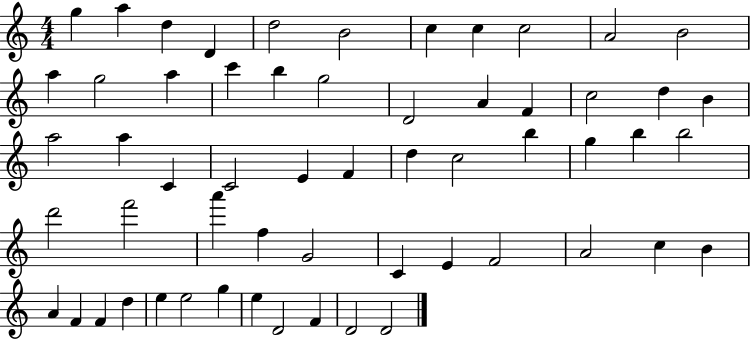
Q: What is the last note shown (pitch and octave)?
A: D4